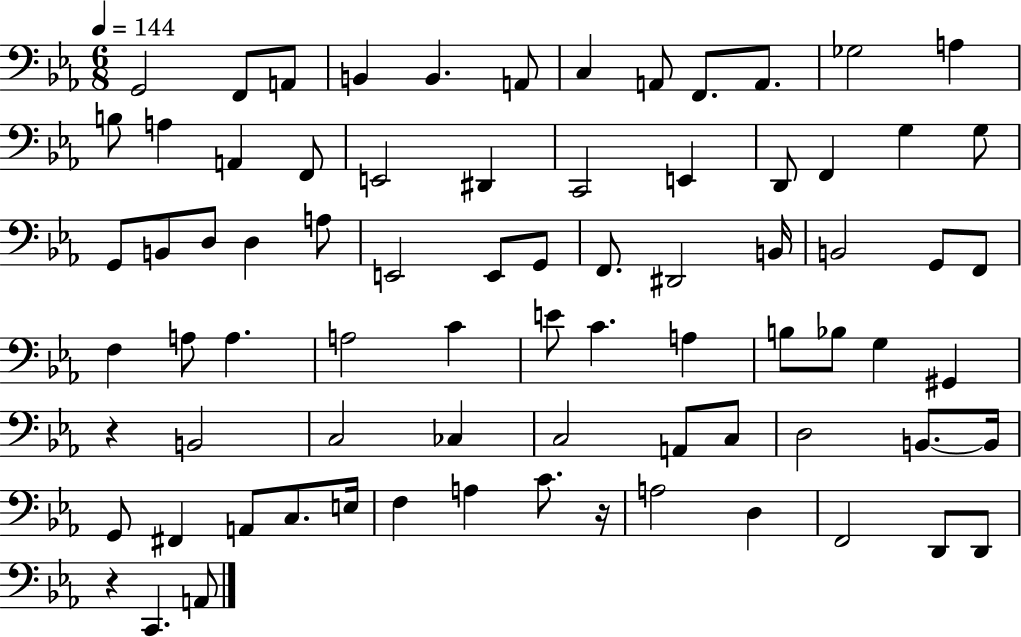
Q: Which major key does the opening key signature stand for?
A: Eb major